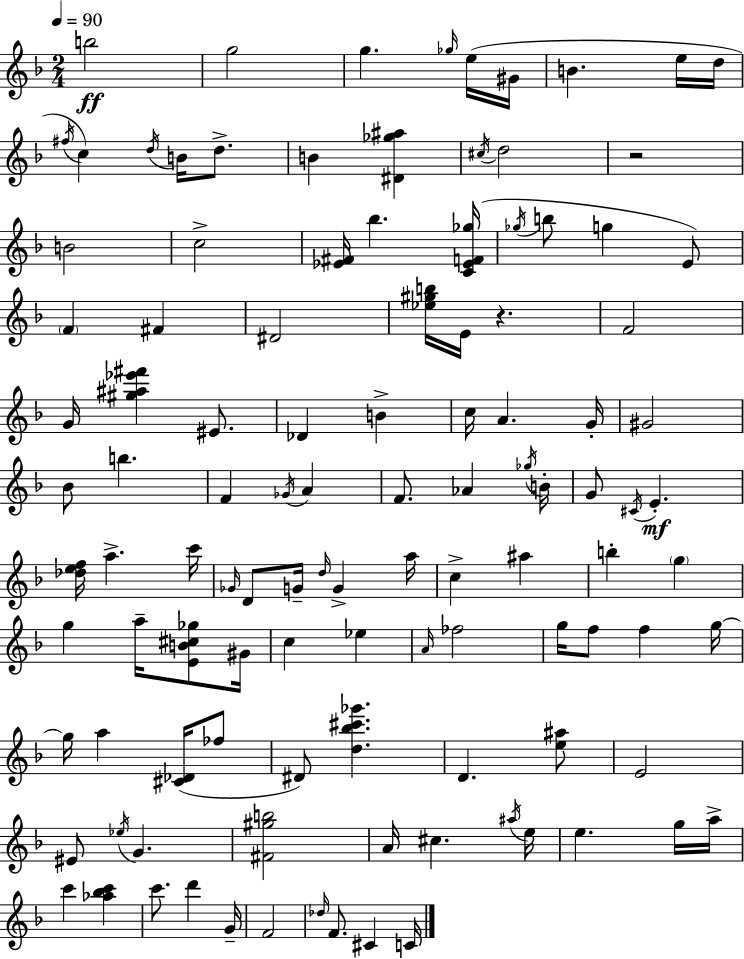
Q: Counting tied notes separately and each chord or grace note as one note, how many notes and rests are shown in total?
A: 111